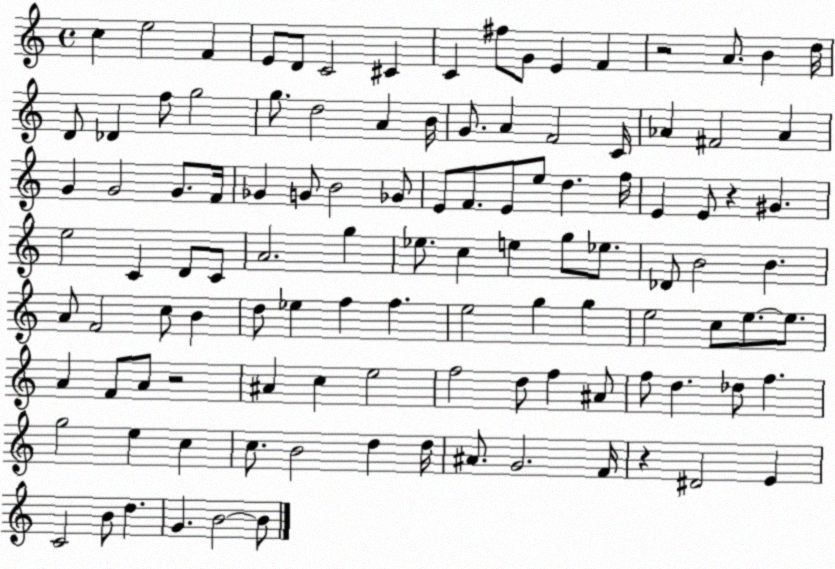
X:1
T:
M:C
L:1/8
K:C
c2 e4 F2 | E D C4 ^C2 | C2 ^f G E2 =F2 | z4 A3/2 B2 d/2 |
D _D2 f g4 | g3/2 d4 A2 B/2 | G3/2 A2 F4 C/2 | _A2 ^F4 _A2 |
G2 G4 G3/2 F/2 | _G2 =G B4 _G | E F3/2 E e d3 f/2 | E2 E z2 ^G3 |
e4 C2 D C | A6 g2 | _e3/2 c2 =e2 g _e3/2 | _D B4 B3 |
A F4 c B2 | d _e2 f2 f3 | e4 g2 g2 | e4 c e3/2- e3/2 |
A2 F A z4 | ^A2 c2 e4 | f4 d f2 ^A | f d3 _d f3 |
g4 e2 c2 | c3/2 B4 d2 d/2 | ^A3/2 G6 F/2 | z2 ^D4 E2 |
C4 B d3 | G3 B4- B |]